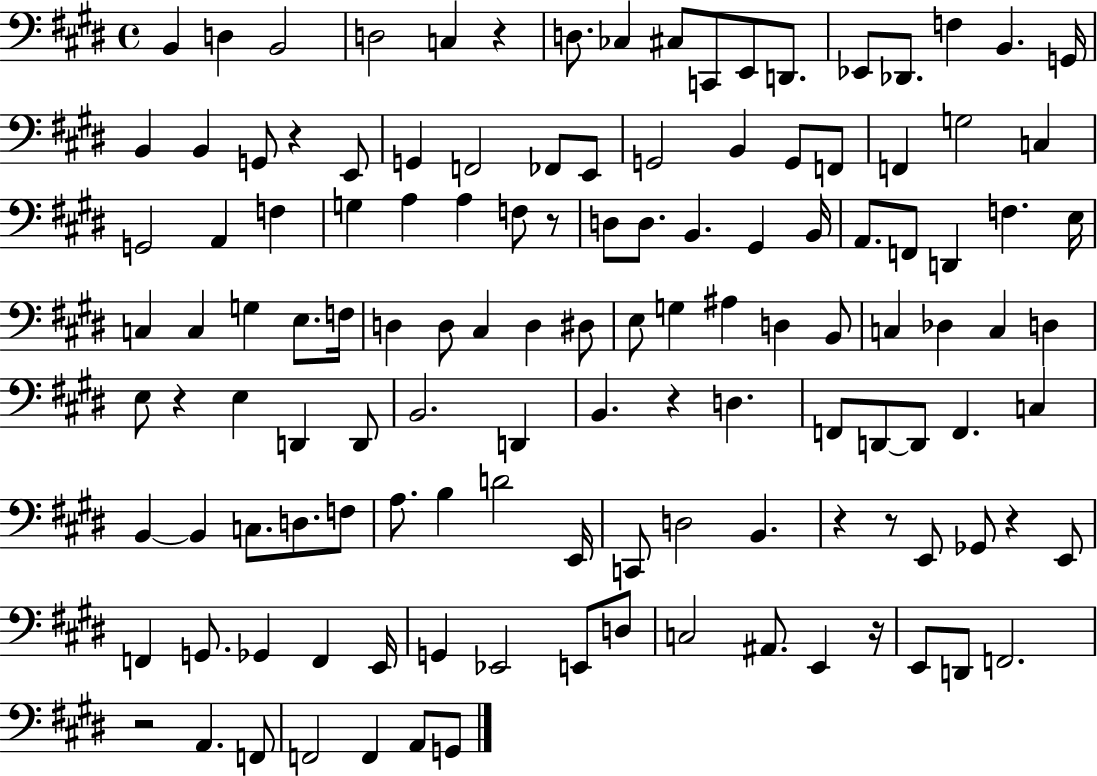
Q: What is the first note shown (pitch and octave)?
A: B2